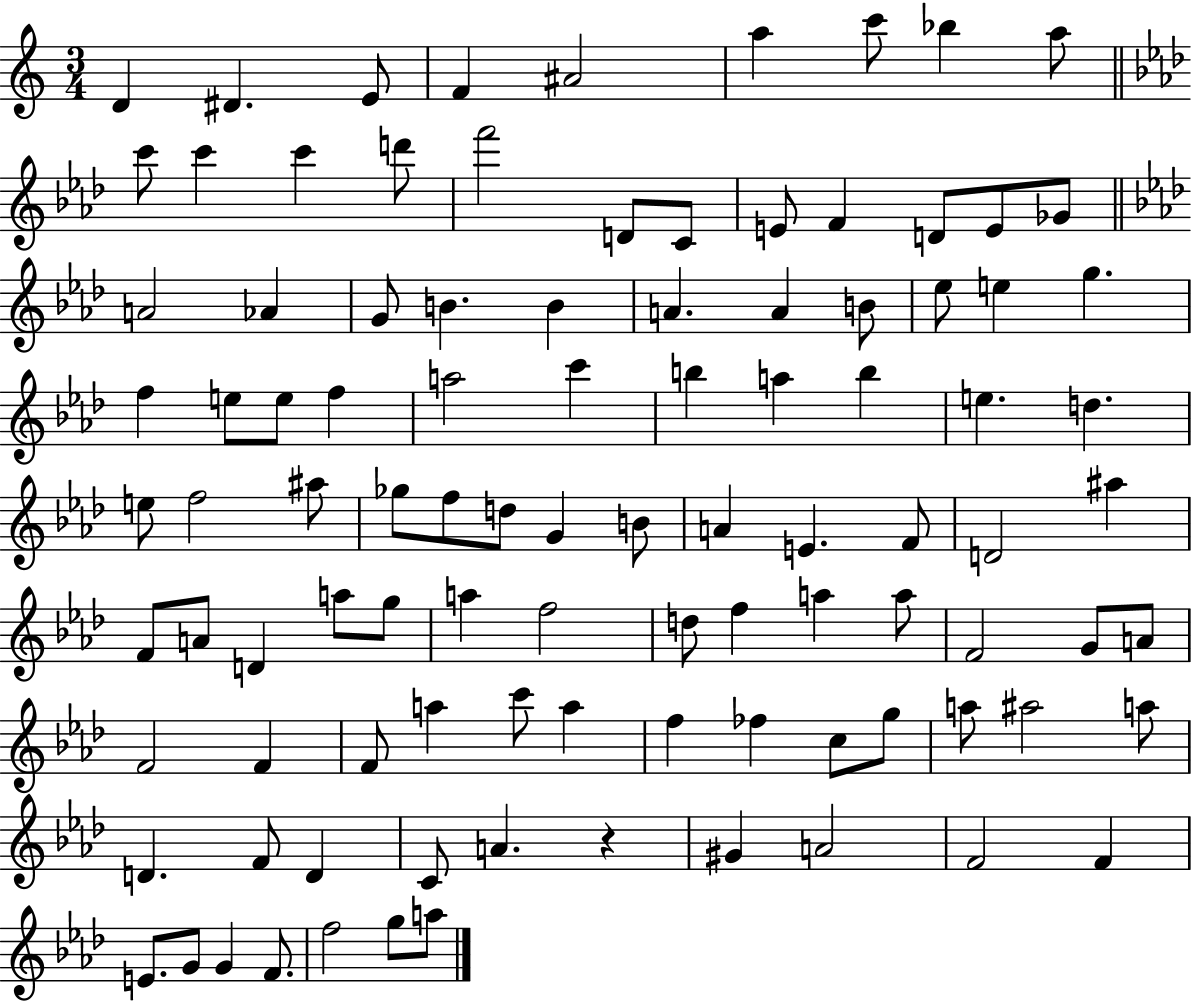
D4/q D#4/q. E4/e F4/q A#4/h A5/q C6/e Bb5/q A5/e C6/e C6/q C6/q D6/e F6/h D4/e C4/e E4/e F4/q D4/e E4/e Gb4/e A4/h Ab4/q G4/e B4/q. B4/q A4/q. A4/q B4/e Eb5/e E5/q G5/q. F5/q E5/e E5/e F5/q A5/h C6/q B5/q A5/q B5/q E5/q. D5/q. E5/e F5/h A#5/e Gb5/e F5/e D5/e G4/q B4/e A4/q E4/q. F4/e D4/h A#5/q F4/e A4/e D4/q A5/e G5/e A5/q F5/h D5/e F5/q A5/q A5/e F4/h G4/e A4/e F4/h F4/q F4/e A5/q C6/e A5/q F5/q Fb5/q C5/e G5/e A5/e A#5/h A5/e D4/q. F4/e D4/q C4/e A4/q. R/q G#4/q A4/h F4/h F4/q E4/e. G4/e G4/q F4/e. F5/h G5/e A5/e